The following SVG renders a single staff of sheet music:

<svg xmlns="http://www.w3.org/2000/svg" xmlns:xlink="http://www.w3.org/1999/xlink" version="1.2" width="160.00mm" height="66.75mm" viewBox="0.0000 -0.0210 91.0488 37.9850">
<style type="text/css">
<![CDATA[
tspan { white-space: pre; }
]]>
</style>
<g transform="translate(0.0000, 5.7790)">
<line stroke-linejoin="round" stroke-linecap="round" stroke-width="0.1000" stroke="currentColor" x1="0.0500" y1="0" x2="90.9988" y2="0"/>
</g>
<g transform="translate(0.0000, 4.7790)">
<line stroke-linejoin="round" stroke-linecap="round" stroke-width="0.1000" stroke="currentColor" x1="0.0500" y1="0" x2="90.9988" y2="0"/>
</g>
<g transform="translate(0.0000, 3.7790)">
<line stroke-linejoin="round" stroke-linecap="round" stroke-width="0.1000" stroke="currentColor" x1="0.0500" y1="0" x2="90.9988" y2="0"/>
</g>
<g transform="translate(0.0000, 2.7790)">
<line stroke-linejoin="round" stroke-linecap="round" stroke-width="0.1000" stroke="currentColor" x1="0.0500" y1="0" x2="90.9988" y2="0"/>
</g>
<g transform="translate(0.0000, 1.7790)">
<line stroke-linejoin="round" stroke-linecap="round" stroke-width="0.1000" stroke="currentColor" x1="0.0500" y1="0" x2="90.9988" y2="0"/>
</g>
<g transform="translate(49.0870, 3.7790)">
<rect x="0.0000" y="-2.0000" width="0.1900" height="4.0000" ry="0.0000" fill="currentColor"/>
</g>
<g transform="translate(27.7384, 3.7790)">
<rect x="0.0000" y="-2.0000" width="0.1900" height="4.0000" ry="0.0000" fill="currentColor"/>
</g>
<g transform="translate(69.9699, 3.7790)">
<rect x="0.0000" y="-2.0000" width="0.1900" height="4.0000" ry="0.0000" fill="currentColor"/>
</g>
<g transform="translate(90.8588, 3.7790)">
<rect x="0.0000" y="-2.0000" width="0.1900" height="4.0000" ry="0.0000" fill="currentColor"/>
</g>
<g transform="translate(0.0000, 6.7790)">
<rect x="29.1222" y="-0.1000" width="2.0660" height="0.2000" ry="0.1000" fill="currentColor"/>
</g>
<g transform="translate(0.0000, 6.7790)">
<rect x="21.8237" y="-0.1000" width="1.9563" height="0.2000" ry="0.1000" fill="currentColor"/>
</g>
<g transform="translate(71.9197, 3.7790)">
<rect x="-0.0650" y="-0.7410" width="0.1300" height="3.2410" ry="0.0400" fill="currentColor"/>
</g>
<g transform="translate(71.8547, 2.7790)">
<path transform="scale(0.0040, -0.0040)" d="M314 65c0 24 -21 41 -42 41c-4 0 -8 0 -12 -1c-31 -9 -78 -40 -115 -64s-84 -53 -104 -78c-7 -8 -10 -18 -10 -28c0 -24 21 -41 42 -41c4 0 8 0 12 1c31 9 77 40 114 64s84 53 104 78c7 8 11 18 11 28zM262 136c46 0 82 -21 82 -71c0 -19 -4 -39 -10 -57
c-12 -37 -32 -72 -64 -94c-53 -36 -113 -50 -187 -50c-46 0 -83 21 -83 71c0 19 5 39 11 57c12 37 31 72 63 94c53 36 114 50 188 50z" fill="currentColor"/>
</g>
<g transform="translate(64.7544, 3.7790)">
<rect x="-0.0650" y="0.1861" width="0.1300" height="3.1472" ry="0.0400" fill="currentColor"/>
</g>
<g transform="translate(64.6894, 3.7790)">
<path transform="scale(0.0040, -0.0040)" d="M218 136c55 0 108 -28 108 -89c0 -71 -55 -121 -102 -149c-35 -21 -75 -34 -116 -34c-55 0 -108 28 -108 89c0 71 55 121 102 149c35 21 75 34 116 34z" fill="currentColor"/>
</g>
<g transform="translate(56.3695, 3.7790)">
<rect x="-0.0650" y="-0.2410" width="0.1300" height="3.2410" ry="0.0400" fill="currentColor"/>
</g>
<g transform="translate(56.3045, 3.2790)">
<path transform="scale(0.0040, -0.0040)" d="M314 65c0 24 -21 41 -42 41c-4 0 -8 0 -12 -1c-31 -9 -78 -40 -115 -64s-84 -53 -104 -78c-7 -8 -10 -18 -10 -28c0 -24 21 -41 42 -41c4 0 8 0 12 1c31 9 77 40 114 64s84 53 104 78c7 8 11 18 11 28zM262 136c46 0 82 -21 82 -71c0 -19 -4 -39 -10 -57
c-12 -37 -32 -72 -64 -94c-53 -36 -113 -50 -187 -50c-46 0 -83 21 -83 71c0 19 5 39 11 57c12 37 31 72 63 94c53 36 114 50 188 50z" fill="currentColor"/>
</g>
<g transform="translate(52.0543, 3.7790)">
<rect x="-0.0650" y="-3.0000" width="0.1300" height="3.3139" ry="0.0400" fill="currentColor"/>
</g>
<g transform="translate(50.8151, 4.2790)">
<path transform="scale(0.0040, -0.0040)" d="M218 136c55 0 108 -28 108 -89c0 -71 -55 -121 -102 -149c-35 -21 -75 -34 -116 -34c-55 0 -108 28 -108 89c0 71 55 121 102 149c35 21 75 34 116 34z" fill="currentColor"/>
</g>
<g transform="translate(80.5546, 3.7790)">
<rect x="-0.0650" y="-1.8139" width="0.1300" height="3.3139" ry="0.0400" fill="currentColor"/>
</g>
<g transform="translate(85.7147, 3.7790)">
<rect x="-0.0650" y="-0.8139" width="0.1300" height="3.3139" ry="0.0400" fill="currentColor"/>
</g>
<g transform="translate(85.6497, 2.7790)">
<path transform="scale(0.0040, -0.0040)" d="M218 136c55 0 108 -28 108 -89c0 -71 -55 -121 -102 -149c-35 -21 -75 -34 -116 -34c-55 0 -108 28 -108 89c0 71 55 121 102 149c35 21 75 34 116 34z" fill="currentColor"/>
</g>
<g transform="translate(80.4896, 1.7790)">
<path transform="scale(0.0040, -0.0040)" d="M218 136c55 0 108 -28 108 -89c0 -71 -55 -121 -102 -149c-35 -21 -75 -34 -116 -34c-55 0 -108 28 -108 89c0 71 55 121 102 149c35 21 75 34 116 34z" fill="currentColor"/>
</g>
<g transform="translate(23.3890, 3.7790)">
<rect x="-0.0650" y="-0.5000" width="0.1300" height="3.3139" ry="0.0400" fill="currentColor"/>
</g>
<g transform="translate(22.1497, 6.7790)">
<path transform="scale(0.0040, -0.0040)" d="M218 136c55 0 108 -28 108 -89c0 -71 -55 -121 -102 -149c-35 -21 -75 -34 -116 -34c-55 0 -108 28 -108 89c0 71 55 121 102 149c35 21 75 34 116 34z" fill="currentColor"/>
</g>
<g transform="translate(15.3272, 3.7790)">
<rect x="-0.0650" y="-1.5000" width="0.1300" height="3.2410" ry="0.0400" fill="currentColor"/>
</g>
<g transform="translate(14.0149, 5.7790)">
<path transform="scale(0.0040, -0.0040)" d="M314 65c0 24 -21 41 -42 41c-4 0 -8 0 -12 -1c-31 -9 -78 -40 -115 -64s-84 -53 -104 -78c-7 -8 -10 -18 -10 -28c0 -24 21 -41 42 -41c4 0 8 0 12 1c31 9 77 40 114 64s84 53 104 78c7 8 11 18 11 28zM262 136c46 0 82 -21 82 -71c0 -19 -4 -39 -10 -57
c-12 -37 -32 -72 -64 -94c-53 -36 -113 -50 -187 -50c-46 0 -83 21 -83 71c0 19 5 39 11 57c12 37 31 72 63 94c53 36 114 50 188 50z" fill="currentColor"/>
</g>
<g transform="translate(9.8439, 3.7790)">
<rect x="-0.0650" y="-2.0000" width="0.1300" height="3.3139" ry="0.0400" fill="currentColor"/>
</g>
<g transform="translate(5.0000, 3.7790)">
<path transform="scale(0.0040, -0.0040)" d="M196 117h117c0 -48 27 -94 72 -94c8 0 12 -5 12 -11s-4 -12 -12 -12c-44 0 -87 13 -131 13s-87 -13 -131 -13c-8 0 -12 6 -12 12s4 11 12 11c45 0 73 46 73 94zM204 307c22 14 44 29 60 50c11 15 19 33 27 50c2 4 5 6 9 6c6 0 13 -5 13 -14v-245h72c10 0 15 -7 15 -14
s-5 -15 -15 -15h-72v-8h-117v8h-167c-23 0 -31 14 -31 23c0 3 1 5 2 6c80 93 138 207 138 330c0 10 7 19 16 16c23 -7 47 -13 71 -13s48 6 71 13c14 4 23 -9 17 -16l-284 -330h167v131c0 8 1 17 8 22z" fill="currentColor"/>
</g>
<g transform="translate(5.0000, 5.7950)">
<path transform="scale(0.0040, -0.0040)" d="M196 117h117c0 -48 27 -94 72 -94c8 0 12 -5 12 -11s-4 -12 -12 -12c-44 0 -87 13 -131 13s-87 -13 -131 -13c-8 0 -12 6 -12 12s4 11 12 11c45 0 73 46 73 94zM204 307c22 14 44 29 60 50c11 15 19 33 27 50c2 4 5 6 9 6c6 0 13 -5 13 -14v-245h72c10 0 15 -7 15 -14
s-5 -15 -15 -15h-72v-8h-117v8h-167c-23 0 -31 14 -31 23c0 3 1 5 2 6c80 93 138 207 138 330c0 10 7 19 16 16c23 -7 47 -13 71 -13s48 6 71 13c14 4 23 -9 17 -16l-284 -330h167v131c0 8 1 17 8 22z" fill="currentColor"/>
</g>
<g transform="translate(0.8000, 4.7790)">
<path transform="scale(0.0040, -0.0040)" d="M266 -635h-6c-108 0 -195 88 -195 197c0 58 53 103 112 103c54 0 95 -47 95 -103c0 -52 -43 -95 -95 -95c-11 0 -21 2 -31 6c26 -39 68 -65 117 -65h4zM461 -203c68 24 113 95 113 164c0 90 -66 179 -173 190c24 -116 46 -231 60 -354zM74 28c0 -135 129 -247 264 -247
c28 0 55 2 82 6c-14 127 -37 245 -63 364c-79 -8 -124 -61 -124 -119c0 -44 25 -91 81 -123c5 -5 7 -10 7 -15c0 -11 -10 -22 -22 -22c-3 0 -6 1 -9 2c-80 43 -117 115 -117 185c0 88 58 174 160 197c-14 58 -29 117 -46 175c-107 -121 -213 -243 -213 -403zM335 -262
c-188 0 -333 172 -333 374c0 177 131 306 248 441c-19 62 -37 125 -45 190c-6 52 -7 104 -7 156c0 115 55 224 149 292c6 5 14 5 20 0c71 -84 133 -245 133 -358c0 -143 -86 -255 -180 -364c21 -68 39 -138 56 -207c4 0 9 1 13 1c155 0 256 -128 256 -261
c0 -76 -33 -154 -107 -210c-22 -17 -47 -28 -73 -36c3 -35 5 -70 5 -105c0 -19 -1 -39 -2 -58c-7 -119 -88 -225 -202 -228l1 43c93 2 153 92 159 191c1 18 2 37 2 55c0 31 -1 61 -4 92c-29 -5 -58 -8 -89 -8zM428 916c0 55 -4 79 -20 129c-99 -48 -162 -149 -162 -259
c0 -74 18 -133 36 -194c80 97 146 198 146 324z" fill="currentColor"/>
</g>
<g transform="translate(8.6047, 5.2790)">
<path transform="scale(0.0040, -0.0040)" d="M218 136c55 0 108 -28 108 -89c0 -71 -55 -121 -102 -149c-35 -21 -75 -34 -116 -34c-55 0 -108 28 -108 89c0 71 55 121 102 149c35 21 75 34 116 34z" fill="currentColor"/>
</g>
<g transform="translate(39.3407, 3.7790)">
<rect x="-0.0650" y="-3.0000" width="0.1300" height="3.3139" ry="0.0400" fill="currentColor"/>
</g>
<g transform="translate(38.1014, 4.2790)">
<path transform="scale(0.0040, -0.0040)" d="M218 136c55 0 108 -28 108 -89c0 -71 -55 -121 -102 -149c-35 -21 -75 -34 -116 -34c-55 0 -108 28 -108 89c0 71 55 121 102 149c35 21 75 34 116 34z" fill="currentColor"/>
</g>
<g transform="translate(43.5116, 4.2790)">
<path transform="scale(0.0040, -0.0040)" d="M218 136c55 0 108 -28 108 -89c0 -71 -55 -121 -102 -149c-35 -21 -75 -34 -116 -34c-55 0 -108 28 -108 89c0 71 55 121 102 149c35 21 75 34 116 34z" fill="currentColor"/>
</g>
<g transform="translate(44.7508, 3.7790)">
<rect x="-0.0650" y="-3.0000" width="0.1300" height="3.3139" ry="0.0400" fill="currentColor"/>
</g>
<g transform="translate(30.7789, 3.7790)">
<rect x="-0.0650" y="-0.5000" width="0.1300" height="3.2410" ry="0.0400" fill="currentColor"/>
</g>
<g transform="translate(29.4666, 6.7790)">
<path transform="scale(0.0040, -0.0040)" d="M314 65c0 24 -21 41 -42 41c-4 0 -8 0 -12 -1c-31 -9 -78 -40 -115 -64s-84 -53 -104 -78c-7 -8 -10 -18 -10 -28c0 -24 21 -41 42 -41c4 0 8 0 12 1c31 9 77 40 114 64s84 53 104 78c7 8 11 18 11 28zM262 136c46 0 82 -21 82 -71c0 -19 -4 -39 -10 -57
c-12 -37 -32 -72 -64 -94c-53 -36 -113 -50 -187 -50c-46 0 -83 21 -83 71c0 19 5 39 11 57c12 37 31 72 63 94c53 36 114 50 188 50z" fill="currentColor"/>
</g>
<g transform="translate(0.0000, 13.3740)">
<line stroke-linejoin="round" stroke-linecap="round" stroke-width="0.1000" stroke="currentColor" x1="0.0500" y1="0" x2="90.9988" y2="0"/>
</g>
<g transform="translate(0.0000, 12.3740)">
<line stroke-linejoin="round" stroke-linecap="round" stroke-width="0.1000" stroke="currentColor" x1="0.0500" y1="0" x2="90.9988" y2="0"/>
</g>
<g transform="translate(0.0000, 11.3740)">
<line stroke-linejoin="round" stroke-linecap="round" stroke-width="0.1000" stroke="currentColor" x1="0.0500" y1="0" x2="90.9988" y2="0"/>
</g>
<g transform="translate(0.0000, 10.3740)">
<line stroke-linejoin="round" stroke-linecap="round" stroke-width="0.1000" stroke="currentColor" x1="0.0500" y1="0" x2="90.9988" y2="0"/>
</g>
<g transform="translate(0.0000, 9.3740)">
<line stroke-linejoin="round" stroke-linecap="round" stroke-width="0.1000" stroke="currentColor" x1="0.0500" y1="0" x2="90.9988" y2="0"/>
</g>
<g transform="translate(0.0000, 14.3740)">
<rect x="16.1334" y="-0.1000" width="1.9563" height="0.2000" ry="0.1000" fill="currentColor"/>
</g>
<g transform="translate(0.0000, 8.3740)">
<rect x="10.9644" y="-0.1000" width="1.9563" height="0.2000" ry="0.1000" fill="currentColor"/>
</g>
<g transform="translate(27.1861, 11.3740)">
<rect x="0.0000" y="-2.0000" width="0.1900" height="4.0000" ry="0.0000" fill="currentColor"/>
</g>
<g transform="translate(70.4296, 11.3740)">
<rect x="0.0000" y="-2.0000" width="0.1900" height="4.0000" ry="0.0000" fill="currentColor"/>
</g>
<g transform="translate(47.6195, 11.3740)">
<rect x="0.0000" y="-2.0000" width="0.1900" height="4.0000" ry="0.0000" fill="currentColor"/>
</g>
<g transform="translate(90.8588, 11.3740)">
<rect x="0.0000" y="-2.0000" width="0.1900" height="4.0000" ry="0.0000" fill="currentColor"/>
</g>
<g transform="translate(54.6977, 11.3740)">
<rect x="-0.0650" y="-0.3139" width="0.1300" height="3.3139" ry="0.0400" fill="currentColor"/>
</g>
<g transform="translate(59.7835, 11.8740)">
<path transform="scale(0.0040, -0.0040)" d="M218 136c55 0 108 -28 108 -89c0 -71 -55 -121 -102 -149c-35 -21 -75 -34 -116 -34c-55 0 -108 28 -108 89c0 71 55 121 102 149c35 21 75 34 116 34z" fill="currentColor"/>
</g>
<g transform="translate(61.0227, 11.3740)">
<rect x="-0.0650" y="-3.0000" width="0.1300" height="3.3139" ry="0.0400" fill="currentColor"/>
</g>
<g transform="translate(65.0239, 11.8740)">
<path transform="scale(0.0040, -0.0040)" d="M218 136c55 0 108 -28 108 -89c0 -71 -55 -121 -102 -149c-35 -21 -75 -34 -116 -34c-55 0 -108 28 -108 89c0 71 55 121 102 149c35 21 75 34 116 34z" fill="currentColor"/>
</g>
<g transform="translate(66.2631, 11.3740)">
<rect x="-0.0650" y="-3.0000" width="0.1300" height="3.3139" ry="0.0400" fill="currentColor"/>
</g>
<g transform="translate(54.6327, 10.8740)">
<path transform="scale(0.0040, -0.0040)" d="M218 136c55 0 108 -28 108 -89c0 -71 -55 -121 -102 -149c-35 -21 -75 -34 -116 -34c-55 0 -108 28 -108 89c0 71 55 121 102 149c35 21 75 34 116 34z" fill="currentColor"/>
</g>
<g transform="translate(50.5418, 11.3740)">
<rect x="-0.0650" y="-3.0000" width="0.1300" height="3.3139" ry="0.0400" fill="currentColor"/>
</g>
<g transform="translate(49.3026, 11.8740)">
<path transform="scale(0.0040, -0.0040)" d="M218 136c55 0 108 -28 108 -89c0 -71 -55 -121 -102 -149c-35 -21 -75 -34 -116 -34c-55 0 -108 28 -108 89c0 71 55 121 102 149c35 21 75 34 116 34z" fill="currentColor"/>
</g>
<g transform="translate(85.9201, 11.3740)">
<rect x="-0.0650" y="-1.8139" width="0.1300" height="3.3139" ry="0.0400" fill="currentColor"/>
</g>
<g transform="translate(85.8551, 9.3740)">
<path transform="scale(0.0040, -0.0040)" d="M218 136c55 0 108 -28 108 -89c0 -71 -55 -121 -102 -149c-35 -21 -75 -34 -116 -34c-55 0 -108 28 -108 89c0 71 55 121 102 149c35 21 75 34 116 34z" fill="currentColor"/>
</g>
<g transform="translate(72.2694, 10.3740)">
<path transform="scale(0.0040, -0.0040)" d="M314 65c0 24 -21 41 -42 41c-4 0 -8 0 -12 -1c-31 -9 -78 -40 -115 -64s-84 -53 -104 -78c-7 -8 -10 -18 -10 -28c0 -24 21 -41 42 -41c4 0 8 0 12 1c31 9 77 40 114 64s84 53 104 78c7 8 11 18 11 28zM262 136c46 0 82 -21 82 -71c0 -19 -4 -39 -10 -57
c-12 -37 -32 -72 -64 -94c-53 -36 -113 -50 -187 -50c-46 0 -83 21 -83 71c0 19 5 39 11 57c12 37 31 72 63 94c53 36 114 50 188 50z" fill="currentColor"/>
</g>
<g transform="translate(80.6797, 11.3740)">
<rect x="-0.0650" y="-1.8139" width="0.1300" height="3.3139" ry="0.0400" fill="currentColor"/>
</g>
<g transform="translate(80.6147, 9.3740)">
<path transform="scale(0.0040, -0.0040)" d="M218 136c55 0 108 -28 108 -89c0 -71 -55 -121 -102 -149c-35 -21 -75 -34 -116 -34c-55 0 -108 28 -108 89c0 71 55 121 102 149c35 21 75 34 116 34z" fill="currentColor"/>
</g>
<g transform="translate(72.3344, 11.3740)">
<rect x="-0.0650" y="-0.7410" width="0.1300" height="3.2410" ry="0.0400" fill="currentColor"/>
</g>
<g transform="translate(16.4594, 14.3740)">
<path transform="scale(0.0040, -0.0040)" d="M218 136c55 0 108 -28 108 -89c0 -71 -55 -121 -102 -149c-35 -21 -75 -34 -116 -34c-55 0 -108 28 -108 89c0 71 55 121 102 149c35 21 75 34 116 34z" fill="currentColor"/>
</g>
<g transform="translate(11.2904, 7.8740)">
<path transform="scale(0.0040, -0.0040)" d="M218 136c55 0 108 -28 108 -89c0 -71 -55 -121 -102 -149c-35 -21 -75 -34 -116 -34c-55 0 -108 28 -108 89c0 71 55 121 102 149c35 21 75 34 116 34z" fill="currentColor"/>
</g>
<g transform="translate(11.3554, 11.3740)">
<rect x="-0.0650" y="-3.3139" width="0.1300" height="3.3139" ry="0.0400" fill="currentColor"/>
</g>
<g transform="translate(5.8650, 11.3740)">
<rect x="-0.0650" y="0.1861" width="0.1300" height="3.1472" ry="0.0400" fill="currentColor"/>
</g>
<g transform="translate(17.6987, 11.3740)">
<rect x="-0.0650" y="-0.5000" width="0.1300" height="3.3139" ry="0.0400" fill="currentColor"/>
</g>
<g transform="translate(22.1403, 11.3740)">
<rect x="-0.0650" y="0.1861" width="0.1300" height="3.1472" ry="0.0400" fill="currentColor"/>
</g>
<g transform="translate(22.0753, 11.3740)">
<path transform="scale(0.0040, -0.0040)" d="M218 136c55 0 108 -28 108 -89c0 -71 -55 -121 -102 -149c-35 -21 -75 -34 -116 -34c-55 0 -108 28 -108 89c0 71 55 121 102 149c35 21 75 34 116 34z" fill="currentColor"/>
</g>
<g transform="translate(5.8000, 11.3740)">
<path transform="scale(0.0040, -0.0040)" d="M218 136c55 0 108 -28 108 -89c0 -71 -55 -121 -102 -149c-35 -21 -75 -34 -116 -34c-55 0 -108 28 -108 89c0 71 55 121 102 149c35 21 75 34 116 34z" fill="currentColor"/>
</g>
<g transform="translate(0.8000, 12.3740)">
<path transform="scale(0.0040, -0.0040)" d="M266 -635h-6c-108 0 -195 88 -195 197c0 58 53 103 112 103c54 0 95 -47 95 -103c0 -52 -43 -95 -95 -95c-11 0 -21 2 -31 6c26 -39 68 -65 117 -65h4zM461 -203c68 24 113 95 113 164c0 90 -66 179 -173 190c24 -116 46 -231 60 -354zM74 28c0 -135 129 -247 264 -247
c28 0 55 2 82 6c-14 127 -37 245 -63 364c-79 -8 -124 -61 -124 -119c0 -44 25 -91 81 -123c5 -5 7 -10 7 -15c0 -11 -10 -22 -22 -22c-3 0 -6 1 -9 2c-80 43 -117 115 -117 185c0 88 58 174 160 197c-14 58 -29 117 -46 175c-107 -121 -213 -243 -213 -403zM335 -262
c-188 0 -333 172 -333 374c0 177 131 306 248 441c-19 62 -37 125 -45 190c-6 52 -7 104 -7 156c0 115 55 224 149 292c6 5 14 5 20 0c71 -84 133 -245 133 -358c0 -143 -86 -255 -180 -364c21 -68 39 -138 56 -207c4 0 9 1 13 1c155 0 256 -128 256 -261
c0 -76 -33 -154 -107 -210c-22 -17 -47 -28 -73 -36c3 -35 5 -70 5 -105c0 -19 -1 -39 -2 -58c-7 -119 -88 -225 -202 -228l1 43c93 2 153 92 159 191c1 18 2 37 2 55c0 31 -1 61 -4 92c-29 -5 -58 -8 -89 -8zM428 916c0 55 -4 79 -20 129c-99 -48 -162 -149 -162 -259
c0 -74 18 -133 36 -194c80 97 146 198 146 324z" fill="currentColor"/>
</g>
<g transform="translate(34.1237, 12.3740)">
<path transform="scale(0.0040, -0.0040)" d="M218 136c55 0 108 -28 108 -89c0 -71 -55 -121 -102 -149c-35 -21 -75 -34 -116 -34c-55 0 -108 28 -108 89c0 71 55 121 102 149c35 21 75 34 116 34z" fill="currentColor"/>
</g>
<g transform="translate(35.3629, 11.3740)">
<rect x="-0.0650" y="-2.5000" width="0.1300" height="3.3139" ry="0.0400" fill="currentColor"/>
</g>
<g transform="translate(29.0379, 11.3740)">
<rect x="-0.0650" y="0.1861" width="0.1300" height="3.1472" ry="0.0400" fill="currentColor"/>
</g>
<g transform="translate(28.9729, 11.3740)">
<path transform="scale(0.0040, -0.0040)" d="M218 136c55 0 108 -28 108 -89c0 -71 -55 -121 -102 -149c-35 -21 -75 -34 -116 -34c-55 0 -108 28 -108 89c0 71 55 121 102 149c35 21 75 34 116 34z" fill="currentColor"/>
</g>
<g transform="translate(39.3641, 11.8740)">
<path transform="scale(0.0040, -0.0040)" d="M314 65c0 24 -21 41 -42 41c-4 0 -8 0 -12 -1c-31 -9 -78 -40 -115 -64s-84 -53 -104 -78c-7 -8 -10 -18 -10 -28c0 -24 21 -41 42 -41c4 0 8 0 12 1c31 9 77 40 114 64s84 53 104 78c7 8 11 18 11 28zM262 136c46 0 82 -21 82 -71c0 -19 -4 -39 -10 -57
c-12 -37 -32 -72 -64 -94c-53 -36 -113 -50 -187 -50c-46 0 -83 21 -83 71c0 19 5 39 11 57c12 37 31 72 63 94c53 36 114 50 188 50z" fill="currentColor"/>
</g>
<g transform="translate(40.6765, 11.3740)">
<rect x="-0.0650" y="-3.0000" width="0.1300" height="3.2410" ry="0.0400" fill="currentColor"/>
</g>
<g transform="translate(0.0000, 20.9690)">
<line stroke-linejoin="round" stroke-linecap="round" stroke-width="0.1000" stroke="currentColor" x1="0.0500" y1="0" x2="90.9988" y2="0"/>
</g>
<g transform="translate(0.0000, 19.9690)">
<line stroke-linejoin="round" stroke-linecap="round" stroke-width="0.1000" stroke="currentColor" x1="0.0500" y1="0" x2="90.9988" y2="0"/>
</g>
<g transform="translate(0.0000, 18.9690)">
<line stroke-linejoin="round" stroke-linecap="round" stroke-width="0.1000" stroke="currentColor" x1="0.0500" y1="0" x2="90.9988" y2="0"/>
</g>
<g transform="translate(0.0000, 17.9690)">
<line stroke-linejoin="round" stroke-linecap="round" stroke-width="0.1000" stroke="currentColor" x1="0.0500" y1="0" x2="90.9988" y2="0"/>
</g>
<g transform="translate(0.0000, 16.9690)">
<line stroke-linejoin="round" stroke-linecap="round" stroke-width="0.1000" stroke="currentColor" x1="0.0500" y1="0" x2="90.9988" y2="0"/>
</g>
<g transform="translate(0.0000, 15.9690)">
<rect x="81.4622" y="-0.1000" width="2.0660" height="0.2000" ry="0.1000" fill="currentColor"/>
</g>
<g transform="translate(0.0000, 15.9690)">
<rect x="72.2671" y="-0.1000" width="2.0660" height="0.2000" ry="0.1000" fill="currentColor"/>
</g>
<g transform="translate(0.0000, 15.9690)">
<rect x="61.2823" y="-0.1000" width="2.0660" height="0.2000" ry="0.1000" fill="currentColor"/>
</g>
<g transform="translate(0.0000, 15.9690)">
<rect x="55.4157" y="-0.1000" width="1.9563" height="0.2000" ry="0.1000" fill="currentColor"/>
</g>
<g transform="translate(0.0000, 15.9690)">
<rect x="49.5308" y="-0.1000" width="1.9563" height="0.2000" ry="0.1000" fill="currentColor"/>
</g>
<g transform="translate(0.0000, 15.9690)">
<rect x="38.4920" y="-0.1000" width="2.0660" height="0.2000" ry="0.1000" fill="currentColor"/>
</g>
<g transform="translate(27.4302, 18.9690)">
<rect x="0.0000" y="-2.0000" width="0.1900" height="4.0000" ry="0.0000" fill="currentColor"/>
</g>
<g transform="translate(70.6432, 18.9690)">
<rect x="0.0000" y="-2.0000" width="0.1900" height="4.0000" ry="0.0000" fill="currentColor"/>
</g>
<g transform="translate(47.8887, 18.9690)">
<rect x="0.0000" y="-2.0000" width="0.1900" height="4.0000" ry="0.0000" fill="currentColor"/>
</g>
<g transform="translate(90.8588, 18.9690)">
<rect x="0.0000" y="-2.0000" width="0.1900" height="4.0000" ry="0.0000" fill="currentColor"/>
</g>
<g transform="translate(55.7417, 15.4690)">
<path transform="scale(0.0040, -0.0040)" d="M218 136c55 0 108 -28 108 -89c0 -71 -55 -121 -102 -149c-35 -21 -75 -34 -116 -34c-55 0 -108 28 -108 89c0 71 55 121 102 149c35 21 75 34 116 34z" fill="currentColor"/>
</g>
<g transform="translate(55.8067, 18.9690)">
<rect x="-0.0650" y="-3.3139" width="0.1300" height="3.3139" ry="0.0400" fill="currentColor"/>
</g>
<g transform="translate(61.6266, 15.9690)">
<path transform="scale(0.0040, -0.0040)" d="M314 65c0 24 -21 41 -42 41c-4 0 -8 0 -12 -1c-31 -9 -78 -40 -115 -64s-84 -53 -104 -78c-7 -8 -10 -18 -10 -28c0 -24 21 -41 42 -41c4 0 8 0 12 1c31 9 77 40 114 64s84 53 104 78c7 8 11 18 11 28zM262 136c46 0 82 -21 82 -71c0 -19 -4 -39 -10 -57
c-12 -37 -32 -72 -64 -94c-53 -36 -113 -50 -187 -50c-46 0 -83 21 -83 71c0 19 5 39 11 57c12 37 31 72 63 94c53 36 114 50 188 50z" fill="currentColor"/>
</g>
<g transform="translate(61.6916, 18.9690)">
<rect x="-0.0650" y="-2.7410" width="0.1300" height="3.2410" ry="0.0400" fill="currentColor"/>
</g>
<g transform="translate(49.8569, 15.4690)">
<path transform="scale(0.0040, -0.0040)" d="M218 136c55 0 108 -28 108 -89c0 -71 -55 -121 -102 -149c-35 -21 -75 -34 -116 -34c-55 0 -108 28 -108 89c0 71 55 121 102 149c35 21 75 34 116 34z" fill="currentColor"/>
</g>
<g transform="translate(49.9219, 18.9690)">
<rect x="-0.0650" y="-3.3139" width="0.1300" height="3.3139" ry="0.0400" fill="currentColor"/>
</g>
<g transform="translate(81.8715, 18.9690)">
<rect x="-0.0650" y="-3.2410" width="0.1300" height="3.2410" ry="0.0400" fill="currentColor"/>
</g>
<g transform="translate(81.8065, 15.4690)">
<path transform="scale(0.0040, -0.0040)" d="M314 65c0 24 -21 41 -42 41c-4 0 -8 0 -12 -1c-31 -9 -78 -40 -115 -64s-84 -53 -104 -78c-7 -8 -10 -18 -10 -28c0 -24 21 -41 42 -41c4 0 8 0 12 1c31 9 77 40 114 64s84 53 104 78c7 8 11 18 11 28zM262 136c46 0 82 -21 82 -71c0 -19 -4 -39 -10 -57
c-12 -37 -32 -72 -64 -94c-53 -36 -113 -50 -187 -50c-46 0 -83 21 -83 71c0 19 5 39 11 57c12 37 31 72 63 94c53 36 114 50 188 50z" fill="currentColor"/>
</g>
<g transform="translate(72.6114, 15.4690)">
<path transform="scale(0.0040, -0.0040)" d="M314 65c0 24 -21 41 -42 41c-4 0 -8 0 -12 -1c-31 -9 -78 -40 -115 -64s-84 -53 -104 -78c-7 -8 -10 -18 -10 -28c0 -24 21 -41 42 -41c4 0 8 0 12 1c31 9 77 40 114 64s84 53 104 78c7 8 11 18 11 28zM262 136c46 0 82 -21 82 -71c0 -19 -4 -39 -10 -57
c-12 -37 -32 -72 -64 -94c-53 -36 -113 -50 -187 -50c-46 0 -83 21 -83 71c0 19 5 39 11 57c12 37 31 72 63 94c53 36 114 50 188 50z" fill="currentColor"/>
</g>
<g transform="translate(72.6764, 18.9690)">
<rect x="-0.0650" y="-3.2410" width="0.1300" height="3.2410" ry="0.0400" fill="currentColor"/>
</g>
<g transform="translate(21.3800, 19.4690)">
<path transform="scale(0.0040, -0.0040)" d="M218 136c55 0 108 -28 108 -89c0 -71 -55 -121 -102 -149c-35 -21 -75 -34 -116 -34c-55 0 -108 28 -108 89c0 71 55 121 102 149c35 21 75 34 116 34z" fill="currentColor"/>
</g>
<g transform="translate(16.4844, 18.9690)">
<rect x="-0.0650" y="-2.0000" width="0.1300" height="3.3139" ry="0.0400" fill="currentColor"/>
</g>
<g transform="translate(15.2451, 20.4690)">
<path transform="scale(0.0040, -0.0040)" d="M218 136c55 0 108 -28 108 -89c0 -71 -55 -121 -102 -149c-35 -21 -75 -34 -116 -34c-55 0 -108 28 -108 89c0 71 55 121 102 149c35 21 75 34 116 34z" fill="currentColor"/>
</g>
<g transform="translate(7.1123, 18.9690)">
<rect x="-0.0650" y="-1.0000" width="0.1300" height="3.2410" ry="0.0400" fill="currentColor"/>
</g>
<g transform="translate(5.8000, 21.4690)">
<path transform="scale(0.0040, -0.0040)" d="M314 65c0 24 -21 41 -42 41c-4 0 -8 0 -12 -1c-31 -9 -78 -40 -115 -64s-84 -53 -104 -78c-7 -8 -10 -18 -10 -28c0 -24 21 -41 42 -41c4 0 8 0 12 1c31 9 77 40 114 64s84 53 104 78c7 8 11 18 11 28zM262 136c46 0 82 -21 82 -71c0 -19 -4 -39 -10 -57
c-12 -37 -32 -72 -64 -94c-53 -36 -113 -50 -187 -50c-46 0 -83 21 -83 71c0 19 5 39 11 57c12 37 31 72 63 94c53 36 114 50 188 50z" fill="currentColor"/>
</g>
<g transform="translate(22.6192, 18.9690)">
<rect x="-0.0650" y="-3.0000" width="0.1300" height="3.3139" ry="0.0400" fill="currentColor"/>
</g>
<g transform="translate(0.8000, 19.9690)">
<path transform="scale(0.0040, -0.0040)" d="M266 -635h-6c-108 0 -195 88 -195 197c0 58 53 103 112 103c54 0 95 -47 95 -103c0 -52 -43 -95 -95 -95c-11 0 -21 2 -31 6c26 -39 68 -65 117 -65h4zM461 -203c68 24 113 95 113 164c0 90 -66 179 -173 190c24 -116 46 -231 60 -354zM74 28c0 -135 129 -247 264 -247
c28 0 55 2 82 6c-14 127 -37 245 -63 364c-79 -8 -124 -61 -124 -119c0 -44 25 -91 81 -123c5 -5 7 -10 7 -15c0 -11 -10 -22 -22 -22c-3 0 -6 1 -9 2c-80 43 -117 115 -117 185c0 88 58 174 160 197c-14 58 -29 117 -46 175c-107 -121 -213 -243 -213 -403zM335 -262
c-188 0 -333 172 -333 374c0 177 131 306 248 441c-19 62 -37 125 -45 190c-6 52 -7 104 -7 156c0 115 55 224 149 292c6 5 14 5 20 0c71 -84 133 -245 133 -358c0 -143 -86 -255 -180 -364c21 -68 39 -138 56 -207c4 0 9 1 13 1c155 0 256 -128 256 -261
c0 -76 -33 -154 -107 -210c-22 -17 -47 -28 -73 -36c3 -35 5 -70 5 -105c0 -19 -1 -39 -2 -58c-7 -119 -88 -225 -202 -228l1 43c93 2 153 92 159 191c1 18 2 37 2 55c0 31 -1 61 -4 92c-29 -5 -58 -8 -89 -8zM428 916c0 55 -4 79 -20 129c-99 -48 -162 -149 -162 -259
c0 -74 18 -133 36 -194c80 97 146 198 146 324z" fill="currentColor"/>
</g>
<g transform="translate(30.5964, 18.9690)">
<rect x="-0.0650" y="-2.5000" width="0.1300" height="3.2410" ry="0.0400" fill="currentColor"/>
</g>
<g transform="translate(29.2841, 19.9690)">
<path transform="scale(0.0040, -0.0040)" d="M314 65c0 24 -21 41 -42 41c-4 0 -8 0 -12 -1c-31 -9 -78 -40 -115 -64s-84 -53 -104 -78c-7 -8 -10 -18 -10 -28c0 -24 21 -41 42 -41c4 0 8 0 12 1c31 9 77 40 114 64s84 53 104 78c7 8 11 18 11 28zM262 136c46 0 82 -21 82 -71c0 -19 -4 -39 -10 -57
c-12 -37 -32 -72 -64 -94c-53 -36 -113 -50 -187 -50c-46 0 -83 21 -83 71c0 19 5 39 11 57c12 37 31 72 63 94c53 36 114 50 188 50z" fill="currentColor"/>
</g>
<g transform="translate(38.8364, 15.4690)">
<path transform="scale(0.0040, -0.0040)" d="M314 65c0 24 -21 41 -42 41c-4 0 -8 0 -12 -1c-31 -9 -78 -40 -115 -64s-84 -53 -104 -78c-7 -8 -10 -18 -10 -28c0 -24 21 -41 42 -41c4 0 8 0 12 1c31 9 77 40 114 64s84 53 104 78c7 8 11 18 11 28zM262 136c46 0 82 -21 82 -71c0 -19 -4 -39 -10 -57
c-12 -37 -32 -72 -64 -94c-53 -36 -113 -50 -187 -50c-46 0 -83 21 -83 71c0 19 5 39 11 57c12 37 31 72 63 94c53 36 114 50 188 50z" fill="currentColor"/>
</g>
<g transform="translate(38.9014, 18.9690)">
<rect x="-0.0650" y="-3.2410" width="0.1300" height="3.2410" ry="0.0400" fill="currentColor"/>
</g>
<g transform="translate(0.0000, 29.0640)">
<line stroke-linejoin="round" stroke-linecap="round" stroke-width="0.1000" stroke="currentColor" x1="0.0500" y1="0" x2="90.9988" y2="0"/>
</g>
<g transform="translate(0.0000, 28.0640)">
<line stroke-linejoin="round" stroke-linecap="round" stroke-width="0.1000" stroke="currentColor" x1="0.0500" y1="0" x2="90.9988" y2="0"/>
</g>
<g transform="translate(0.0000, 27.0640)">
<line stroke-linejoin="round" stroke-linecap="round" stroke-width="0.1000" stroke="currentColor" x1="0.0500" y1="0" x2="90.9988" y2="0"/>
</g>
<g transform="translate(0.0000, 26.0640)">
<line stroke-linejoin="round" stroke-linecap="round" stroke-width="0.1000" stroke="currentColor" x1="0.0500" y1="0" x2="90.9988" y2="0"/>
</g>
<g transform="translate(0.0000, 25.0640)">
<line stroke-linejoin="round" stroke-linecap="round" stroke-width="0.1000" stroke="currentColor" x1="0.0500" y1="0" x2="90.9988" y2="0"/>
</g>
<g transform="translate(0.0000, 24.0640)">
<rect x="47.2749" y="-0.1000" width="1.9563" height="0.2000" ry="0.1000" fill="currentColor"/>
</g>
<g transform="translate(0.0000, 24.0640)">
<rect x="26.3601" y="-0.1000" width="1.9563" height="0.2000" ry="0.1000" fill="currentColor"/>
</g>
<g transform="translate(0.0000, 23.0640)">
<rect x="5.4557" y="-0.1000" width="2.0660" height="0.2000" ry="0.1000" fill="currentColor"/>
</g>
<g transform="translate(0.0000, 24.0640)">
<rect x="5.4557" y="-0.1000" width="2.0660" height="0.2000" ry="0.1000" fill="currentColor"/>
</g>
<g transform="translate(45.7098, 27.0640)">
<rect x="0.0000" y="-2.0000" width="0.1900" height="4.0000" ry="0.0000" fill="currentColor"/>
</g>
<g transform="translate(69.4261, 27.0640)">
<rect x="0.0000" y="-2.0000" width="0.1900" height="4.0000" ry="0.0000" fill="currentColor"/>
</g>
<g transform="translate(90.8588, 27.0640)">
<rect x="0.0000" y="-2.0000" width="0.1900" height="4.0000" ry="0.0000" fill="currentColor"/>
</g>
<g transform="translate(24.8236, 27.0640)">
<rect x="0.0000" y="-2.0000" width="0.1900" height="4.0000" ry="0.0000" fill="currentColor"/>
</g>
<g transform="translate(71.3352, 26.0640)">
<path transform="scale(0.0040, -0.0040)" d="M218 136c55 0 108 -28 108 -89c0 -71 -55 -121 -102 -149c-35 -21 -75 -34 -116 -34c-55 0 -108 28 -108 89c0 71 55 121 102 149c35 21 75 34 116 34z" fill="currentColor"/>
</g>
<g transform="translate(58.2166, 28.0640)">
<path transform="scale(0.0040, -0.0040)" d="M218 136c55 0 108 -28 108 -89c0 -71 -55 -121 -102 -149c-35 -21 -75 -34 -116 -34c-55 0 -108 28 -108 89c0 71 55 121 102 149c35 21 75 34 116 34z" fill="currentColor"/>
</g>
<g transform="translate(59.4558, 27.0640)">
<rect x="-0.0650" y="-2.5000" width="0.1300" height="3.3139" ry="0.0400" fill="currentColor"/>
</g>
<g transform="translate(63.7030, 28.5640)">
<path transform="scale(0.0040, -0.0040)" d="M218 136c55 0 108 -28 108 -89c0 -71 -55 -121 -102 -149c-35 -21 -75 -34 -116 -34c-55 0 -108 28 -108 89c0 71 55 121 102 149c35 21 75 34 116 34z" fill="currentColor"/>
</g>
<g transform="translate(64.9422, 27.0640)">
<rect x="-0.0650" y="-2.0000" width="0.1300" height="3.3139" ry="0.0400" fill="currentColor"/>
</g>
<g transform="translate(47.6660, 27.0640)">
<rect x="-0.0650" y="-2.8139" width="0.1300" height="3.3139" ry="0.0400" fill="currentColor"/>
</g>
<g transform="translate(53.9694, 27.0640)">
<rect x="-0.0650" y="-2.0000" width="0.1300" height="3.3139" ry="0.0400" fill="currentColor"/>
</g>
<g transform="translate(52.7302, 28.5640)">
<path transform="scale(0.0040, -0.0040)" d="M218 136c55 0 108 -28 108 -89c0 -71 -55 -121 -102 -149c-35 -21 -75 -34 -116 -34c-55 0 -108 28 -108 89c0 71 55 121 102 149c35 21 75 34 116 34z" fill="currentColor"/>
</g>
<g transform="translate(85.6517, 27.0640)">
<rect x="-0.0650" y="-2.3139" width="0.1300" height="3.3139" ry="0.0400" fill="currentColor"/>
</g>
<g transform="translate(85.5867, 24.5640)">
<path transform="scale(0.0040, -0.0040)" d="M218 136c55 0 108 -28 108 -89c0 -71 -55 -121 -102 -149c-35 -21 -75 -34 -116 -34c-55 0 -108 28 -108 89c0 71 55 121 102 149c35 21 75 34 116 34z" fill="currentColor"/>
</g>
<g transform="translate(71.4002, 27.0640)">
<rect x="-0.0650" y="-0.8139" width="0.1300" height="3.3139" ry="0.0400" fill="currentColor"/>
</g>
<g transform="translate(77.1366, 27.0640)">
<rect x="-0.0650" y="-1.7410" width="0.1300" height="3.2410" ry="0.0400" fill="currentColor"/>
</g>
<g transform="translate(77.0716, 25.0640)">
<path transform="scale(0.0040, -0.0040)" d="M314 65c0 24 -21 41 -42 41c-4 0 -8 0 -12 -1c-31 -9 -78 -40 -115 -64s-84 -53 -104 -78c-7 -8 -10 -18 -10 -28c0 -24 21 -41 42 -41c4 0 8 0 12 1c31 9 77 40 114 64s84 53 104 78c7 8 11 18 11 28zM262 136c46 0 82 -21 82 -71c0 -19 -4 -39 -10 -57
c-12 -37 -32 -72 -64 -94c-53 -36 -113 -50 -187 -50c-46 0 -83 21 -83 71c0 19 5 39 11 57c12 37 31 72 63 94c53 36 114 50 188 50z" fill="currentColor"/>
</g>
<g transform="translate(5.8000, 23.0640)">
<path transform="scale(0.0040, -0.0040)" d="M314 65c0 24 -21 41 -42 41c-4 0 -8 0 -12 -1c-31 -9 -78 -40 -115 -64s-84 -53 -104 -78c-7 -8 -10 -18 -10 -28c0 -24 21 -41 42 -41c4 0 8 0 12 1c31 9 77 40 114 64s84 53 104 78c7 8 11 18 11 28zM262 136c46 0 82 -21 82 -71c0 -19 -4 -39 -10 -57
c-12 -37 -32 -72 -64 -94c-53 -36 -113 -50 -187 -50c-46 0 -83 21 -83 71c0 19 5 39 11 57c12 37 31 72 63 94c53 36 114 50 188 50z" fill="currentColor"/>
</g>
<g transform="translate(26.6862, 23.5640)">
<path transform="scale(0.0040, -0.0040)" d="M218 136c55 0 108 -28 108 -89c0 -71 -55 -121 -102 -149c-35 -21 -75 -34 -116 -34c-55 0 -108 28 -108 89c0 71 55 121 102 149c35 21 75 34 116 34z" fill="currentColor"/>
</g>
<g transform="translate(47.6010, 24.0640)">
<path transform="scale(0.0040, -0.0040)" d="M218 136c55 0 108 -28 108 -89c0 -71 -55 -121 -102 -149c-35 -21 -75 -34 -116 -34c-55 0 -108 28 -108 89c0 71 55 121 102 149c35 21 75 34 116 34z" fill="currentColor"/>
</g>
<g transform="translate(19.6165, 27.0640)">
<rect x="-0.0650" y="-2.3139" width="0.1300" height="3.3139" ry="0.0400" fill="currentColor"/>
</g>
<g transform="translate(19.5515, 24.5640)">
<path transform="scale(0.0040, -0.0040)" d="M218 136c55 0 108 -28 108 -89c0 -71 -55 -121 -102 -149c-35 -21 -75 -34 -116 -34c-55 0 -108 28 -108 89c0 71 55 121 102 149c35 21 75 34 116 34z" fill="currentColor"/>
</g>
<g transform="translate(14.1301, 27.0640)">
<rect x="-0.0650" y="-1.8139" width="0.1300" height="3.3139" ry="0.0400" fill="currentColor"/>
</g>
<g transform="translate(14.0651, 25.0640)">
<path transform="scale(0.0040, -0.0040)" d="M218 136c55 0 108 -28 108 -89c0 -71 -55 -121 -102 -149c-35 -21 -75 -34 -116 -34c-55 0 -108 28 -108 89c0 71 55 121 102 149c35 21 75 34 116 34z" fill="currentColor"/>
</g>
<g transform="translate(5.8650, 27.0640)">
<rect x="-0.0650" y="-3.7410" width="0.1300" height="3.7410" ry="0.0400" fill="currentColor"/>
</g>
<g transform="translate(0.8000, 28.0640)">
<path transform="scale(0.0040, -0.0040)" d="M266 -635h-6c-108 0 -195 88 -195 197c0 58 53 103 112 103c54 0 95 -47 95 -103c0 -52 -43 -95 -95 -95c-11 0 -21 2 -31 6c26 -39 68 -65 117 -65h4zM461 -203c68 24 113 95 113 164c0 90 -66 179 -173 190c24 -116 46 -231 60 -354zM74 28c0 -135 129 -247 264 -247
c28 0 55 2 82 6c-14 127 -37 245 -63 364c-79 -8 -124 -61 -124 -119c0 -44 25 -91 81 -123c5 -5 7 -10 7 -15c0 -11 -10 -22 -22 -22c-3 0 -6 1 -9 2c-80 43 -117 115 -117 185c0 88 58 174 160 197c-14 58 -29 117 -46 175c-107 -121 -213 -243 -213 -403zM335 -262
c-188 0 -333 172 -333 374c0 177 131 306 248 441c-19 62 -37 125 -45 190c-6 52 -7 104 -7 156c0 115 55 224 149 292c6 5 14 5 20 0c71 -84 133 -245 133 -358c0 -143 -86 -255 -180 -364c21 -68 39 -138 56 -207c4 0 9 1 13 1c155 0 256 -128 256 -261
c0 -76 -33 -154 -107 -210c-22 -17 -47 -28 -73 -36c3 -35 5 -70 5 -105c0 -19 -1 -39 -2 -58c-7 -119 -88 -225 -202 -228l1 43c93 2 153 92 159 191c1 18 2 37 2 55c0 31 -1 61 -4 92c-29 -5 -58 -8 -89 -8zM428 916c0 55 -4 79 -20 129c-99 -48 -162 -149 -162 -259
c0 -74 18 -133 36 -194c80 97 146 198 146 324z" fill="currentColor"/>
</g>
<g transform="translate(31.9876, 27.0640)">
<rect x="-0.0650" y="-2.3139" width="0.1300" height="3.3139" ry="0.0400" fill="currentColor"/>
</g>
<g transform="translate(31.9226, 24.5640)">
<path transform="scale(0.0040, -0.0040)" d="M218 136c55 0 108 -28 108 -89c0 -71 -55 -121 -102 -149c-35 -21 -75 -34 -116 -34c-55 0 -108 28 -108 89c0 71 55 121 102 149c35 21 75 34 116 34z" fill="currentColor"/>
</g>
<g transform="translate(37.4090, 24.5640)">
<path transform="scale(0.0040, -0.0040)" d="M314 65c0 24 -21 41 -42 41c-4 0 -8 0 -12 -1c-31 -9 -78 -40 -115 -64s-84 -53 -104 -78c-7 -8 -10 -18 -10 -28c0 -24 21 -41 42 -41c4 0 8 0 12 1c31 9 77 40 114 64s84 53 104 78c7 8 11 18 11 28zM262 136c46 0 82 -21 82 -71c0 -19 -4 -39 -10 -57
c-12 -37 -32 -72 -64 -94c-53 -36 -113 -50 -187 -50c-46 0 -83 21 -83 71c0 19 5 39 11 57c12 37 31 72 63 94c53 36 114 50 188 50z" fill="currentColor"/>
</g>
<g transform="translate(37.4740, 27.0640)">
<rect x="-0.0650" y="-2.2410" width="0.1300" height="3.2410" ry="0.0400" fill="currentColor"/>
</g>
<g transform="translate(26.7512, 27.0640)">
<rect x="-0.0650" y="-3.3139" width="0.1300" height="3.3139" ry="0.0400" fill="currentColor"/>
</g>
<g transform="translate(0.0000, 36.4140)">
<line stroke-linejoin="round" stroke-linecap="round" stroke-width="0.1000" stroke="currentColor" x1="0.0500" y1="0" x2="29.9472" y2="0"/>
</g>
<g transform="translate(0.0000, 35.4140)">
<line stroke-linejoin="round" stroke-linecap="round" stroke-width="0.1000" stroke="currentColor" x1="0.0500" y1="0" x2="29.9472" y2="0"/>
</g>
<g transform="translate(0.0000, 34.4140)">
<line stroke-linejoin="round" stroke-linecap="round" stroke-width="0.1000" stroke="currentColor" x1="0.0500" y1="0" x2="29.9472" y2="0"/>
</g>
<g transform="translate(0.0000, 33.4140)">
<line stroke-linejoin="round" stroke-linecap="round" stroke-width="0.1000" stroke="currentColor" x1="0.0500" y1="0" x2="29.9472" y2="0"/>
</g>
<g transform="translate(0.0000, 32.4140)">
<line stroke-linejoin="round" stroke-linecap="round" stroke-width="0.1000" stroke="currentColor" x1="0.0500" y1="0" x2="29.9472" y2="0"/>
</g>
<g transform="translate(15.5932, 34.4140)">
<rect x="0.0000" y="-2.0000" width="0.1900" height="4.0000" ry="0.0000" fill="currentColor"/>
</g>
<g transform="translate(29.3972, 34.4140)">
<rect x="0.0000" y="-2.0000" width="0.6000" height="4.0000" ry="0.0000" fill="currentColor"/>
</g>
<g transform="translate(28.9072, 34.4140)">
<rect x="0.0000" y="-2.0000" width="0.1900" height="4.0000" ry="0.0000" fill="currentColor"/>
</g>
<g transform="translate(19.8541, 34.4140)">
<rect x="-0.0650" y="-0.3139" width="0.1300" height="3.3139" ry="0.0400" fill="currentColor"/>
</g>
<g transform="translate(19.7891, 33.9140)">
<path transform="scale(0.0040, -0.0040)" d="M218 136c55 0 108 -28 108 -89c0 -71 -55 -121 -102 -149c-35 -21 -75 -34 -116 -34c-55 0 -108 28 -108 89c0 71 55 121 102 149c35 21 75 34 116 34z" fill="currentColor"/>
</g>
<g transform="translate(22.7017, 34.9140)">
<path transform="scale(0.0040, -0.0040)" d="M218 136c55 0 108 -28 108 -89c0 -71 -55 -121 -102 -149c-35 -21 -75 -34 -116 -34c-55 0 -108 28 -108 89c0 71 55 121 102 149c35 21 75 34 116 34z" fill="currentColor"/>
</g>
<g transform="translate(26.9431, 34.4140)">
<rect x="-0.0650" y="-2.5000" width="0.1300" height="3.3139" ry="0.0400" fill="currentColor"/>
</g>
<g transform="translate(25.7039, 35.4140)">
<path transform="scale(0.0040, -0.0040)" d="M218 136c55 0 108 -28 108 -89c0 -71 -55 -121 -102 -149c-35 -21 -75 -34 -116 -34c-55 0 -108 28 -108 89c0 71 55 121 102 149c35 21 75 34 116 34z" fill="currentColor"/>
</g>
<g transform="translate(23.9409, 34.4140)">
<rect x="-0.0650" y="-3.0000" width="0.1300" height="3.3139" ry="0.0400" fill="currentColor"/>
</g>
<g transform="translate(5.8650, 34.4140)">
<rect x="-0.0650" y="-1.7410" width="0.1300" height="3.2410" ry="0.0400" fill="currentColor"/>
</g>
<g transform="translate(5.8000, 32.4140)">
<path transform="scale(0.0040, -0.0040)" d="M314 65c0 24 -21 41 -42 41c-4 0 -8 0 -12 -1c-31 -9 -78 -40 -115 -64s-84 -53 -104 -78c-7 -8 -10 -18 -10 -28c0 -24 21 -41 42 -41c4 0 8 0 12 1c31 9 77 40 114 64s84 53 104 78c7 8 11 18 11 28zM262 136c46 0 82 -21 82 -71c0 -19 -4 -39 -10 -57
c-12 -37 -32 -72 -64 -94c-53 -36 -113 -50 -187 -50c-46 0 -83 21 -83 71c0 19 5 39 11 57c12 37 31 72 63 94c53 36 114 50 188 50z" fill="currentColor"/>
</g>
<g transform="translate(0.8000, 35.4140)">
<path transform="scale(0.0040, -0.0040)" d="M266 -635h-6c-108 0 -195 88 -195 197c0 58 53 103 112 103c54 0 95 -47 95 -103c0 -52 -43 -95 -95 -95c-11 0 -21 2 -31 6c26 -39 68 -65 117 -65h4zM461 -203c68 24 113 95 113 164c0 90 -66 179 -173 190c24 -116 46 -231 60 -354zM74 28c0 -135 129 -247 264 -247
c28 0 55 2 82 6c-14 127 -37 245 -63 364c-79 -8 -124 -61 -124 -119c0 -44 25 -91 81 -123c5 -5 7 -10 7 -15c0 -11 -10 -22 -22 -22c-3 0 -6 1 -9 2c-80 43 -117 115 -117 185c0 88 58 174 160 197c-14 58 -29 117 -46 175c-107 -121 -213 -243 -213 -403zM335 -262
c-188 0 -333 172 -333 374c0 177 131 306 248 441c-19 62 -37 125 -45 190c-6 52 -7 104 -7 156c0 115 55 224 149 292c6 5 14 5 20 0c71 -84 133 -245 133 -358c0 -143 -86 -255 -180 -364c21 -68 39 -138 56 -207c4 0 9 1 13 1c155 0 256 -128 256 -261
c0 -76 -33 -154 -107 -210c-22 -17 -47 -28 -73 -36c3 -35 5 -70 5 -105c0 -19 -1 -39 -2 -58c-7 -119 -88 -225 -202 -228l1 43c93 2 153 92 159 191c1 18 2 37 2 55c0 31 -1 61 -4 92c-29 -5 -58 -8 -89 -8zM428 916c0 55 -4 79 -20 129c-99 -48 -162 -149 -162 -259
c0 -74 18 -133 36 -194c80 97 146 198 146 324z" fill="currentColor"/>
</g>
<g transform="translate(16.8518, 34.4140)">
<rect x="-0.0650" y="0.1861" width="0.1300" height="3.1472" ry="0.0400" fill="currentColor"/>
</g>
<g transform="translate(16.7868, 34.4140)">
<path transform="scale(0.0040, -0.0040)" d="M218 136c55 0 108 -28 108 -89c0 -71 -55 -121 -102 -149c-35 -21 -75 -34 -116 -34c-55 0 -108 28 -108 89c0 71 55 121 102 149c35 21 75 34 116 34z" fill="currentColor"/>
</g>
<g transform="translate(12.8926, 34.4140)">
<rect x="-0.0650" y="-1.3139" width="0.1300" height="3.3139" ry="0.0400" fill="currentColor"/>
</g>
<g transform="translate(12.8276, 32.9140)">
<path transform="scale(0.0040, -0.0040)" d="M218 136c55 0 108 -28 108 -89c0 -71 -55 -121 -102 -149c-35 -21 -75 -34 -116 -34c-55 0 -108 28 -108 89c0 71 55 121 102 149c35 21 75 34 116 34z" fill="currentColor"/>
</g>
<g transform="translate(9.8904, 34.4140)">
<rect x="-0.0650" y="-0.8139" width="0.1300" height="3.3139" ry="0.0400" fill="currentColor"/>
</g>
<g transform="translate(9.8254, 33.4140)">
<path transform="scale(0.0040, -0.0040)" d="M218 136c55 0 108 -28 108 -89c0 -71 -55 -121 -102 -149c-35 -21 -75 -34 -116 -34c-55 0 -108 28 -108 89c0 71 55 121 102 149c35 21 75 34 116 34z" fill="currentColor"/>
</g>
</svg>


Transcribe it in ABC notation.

X:1
T:
M:4/4
L:1/8
K:C
F2 E4 C2 | C4 A2 A2 | A2 c4 B2 | d4 f2 d2 |
B2 b2 C2 B2 | B2 G2 A4 | A2 c2 A2 A2 | d4 f2 f2 |
D4 F2 A2 | G4 b4 | b2 b2 a4 | b4 b4 |
c'4 f2 g2 | b2 g2 g4 | a2 F2 G2 F2 | d2 f4 g2 |
f4 d2 e2 | B2 c2 A2 G2 |]